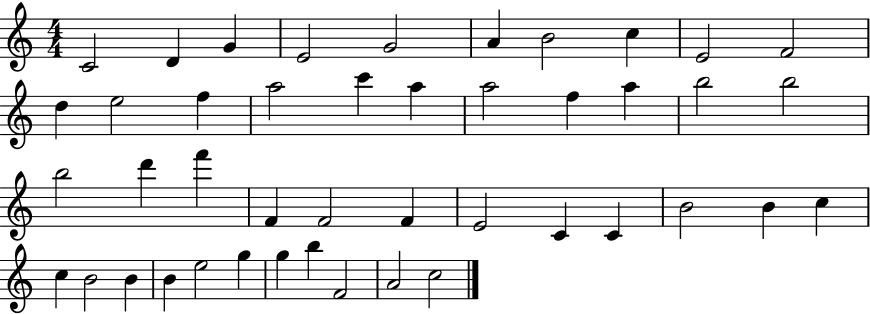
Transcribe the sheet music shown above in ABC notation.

X:1
T:
M:4/4
L:1/8
K:C
C4 D2 G2 | E4 G4 | A2 B4 c2 | E4 F4 |
d2 e4 f2 | a4 c'2 a2 | a4 f2 a2 | b4 b4 |
b4 d'2 f'2 | F2 F4 F2 | E4 C2 C2 | B4 B2 c2 |
c2 B4 B2 | B2 e4 g2 | g2 b2 F4 | A4 c4 |]